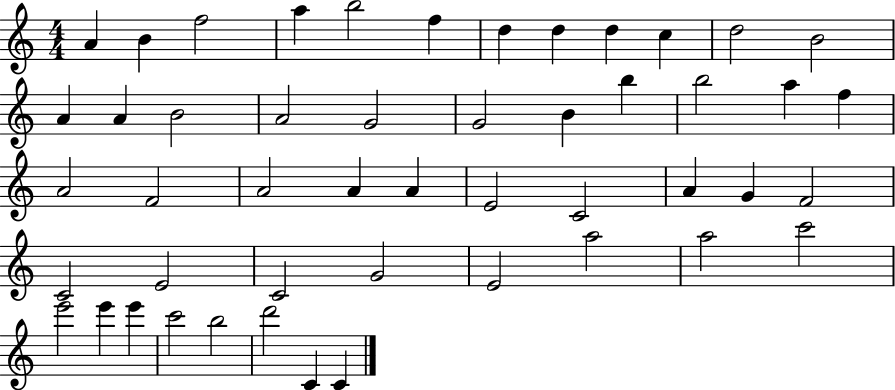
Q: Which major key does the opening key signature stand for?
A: C major